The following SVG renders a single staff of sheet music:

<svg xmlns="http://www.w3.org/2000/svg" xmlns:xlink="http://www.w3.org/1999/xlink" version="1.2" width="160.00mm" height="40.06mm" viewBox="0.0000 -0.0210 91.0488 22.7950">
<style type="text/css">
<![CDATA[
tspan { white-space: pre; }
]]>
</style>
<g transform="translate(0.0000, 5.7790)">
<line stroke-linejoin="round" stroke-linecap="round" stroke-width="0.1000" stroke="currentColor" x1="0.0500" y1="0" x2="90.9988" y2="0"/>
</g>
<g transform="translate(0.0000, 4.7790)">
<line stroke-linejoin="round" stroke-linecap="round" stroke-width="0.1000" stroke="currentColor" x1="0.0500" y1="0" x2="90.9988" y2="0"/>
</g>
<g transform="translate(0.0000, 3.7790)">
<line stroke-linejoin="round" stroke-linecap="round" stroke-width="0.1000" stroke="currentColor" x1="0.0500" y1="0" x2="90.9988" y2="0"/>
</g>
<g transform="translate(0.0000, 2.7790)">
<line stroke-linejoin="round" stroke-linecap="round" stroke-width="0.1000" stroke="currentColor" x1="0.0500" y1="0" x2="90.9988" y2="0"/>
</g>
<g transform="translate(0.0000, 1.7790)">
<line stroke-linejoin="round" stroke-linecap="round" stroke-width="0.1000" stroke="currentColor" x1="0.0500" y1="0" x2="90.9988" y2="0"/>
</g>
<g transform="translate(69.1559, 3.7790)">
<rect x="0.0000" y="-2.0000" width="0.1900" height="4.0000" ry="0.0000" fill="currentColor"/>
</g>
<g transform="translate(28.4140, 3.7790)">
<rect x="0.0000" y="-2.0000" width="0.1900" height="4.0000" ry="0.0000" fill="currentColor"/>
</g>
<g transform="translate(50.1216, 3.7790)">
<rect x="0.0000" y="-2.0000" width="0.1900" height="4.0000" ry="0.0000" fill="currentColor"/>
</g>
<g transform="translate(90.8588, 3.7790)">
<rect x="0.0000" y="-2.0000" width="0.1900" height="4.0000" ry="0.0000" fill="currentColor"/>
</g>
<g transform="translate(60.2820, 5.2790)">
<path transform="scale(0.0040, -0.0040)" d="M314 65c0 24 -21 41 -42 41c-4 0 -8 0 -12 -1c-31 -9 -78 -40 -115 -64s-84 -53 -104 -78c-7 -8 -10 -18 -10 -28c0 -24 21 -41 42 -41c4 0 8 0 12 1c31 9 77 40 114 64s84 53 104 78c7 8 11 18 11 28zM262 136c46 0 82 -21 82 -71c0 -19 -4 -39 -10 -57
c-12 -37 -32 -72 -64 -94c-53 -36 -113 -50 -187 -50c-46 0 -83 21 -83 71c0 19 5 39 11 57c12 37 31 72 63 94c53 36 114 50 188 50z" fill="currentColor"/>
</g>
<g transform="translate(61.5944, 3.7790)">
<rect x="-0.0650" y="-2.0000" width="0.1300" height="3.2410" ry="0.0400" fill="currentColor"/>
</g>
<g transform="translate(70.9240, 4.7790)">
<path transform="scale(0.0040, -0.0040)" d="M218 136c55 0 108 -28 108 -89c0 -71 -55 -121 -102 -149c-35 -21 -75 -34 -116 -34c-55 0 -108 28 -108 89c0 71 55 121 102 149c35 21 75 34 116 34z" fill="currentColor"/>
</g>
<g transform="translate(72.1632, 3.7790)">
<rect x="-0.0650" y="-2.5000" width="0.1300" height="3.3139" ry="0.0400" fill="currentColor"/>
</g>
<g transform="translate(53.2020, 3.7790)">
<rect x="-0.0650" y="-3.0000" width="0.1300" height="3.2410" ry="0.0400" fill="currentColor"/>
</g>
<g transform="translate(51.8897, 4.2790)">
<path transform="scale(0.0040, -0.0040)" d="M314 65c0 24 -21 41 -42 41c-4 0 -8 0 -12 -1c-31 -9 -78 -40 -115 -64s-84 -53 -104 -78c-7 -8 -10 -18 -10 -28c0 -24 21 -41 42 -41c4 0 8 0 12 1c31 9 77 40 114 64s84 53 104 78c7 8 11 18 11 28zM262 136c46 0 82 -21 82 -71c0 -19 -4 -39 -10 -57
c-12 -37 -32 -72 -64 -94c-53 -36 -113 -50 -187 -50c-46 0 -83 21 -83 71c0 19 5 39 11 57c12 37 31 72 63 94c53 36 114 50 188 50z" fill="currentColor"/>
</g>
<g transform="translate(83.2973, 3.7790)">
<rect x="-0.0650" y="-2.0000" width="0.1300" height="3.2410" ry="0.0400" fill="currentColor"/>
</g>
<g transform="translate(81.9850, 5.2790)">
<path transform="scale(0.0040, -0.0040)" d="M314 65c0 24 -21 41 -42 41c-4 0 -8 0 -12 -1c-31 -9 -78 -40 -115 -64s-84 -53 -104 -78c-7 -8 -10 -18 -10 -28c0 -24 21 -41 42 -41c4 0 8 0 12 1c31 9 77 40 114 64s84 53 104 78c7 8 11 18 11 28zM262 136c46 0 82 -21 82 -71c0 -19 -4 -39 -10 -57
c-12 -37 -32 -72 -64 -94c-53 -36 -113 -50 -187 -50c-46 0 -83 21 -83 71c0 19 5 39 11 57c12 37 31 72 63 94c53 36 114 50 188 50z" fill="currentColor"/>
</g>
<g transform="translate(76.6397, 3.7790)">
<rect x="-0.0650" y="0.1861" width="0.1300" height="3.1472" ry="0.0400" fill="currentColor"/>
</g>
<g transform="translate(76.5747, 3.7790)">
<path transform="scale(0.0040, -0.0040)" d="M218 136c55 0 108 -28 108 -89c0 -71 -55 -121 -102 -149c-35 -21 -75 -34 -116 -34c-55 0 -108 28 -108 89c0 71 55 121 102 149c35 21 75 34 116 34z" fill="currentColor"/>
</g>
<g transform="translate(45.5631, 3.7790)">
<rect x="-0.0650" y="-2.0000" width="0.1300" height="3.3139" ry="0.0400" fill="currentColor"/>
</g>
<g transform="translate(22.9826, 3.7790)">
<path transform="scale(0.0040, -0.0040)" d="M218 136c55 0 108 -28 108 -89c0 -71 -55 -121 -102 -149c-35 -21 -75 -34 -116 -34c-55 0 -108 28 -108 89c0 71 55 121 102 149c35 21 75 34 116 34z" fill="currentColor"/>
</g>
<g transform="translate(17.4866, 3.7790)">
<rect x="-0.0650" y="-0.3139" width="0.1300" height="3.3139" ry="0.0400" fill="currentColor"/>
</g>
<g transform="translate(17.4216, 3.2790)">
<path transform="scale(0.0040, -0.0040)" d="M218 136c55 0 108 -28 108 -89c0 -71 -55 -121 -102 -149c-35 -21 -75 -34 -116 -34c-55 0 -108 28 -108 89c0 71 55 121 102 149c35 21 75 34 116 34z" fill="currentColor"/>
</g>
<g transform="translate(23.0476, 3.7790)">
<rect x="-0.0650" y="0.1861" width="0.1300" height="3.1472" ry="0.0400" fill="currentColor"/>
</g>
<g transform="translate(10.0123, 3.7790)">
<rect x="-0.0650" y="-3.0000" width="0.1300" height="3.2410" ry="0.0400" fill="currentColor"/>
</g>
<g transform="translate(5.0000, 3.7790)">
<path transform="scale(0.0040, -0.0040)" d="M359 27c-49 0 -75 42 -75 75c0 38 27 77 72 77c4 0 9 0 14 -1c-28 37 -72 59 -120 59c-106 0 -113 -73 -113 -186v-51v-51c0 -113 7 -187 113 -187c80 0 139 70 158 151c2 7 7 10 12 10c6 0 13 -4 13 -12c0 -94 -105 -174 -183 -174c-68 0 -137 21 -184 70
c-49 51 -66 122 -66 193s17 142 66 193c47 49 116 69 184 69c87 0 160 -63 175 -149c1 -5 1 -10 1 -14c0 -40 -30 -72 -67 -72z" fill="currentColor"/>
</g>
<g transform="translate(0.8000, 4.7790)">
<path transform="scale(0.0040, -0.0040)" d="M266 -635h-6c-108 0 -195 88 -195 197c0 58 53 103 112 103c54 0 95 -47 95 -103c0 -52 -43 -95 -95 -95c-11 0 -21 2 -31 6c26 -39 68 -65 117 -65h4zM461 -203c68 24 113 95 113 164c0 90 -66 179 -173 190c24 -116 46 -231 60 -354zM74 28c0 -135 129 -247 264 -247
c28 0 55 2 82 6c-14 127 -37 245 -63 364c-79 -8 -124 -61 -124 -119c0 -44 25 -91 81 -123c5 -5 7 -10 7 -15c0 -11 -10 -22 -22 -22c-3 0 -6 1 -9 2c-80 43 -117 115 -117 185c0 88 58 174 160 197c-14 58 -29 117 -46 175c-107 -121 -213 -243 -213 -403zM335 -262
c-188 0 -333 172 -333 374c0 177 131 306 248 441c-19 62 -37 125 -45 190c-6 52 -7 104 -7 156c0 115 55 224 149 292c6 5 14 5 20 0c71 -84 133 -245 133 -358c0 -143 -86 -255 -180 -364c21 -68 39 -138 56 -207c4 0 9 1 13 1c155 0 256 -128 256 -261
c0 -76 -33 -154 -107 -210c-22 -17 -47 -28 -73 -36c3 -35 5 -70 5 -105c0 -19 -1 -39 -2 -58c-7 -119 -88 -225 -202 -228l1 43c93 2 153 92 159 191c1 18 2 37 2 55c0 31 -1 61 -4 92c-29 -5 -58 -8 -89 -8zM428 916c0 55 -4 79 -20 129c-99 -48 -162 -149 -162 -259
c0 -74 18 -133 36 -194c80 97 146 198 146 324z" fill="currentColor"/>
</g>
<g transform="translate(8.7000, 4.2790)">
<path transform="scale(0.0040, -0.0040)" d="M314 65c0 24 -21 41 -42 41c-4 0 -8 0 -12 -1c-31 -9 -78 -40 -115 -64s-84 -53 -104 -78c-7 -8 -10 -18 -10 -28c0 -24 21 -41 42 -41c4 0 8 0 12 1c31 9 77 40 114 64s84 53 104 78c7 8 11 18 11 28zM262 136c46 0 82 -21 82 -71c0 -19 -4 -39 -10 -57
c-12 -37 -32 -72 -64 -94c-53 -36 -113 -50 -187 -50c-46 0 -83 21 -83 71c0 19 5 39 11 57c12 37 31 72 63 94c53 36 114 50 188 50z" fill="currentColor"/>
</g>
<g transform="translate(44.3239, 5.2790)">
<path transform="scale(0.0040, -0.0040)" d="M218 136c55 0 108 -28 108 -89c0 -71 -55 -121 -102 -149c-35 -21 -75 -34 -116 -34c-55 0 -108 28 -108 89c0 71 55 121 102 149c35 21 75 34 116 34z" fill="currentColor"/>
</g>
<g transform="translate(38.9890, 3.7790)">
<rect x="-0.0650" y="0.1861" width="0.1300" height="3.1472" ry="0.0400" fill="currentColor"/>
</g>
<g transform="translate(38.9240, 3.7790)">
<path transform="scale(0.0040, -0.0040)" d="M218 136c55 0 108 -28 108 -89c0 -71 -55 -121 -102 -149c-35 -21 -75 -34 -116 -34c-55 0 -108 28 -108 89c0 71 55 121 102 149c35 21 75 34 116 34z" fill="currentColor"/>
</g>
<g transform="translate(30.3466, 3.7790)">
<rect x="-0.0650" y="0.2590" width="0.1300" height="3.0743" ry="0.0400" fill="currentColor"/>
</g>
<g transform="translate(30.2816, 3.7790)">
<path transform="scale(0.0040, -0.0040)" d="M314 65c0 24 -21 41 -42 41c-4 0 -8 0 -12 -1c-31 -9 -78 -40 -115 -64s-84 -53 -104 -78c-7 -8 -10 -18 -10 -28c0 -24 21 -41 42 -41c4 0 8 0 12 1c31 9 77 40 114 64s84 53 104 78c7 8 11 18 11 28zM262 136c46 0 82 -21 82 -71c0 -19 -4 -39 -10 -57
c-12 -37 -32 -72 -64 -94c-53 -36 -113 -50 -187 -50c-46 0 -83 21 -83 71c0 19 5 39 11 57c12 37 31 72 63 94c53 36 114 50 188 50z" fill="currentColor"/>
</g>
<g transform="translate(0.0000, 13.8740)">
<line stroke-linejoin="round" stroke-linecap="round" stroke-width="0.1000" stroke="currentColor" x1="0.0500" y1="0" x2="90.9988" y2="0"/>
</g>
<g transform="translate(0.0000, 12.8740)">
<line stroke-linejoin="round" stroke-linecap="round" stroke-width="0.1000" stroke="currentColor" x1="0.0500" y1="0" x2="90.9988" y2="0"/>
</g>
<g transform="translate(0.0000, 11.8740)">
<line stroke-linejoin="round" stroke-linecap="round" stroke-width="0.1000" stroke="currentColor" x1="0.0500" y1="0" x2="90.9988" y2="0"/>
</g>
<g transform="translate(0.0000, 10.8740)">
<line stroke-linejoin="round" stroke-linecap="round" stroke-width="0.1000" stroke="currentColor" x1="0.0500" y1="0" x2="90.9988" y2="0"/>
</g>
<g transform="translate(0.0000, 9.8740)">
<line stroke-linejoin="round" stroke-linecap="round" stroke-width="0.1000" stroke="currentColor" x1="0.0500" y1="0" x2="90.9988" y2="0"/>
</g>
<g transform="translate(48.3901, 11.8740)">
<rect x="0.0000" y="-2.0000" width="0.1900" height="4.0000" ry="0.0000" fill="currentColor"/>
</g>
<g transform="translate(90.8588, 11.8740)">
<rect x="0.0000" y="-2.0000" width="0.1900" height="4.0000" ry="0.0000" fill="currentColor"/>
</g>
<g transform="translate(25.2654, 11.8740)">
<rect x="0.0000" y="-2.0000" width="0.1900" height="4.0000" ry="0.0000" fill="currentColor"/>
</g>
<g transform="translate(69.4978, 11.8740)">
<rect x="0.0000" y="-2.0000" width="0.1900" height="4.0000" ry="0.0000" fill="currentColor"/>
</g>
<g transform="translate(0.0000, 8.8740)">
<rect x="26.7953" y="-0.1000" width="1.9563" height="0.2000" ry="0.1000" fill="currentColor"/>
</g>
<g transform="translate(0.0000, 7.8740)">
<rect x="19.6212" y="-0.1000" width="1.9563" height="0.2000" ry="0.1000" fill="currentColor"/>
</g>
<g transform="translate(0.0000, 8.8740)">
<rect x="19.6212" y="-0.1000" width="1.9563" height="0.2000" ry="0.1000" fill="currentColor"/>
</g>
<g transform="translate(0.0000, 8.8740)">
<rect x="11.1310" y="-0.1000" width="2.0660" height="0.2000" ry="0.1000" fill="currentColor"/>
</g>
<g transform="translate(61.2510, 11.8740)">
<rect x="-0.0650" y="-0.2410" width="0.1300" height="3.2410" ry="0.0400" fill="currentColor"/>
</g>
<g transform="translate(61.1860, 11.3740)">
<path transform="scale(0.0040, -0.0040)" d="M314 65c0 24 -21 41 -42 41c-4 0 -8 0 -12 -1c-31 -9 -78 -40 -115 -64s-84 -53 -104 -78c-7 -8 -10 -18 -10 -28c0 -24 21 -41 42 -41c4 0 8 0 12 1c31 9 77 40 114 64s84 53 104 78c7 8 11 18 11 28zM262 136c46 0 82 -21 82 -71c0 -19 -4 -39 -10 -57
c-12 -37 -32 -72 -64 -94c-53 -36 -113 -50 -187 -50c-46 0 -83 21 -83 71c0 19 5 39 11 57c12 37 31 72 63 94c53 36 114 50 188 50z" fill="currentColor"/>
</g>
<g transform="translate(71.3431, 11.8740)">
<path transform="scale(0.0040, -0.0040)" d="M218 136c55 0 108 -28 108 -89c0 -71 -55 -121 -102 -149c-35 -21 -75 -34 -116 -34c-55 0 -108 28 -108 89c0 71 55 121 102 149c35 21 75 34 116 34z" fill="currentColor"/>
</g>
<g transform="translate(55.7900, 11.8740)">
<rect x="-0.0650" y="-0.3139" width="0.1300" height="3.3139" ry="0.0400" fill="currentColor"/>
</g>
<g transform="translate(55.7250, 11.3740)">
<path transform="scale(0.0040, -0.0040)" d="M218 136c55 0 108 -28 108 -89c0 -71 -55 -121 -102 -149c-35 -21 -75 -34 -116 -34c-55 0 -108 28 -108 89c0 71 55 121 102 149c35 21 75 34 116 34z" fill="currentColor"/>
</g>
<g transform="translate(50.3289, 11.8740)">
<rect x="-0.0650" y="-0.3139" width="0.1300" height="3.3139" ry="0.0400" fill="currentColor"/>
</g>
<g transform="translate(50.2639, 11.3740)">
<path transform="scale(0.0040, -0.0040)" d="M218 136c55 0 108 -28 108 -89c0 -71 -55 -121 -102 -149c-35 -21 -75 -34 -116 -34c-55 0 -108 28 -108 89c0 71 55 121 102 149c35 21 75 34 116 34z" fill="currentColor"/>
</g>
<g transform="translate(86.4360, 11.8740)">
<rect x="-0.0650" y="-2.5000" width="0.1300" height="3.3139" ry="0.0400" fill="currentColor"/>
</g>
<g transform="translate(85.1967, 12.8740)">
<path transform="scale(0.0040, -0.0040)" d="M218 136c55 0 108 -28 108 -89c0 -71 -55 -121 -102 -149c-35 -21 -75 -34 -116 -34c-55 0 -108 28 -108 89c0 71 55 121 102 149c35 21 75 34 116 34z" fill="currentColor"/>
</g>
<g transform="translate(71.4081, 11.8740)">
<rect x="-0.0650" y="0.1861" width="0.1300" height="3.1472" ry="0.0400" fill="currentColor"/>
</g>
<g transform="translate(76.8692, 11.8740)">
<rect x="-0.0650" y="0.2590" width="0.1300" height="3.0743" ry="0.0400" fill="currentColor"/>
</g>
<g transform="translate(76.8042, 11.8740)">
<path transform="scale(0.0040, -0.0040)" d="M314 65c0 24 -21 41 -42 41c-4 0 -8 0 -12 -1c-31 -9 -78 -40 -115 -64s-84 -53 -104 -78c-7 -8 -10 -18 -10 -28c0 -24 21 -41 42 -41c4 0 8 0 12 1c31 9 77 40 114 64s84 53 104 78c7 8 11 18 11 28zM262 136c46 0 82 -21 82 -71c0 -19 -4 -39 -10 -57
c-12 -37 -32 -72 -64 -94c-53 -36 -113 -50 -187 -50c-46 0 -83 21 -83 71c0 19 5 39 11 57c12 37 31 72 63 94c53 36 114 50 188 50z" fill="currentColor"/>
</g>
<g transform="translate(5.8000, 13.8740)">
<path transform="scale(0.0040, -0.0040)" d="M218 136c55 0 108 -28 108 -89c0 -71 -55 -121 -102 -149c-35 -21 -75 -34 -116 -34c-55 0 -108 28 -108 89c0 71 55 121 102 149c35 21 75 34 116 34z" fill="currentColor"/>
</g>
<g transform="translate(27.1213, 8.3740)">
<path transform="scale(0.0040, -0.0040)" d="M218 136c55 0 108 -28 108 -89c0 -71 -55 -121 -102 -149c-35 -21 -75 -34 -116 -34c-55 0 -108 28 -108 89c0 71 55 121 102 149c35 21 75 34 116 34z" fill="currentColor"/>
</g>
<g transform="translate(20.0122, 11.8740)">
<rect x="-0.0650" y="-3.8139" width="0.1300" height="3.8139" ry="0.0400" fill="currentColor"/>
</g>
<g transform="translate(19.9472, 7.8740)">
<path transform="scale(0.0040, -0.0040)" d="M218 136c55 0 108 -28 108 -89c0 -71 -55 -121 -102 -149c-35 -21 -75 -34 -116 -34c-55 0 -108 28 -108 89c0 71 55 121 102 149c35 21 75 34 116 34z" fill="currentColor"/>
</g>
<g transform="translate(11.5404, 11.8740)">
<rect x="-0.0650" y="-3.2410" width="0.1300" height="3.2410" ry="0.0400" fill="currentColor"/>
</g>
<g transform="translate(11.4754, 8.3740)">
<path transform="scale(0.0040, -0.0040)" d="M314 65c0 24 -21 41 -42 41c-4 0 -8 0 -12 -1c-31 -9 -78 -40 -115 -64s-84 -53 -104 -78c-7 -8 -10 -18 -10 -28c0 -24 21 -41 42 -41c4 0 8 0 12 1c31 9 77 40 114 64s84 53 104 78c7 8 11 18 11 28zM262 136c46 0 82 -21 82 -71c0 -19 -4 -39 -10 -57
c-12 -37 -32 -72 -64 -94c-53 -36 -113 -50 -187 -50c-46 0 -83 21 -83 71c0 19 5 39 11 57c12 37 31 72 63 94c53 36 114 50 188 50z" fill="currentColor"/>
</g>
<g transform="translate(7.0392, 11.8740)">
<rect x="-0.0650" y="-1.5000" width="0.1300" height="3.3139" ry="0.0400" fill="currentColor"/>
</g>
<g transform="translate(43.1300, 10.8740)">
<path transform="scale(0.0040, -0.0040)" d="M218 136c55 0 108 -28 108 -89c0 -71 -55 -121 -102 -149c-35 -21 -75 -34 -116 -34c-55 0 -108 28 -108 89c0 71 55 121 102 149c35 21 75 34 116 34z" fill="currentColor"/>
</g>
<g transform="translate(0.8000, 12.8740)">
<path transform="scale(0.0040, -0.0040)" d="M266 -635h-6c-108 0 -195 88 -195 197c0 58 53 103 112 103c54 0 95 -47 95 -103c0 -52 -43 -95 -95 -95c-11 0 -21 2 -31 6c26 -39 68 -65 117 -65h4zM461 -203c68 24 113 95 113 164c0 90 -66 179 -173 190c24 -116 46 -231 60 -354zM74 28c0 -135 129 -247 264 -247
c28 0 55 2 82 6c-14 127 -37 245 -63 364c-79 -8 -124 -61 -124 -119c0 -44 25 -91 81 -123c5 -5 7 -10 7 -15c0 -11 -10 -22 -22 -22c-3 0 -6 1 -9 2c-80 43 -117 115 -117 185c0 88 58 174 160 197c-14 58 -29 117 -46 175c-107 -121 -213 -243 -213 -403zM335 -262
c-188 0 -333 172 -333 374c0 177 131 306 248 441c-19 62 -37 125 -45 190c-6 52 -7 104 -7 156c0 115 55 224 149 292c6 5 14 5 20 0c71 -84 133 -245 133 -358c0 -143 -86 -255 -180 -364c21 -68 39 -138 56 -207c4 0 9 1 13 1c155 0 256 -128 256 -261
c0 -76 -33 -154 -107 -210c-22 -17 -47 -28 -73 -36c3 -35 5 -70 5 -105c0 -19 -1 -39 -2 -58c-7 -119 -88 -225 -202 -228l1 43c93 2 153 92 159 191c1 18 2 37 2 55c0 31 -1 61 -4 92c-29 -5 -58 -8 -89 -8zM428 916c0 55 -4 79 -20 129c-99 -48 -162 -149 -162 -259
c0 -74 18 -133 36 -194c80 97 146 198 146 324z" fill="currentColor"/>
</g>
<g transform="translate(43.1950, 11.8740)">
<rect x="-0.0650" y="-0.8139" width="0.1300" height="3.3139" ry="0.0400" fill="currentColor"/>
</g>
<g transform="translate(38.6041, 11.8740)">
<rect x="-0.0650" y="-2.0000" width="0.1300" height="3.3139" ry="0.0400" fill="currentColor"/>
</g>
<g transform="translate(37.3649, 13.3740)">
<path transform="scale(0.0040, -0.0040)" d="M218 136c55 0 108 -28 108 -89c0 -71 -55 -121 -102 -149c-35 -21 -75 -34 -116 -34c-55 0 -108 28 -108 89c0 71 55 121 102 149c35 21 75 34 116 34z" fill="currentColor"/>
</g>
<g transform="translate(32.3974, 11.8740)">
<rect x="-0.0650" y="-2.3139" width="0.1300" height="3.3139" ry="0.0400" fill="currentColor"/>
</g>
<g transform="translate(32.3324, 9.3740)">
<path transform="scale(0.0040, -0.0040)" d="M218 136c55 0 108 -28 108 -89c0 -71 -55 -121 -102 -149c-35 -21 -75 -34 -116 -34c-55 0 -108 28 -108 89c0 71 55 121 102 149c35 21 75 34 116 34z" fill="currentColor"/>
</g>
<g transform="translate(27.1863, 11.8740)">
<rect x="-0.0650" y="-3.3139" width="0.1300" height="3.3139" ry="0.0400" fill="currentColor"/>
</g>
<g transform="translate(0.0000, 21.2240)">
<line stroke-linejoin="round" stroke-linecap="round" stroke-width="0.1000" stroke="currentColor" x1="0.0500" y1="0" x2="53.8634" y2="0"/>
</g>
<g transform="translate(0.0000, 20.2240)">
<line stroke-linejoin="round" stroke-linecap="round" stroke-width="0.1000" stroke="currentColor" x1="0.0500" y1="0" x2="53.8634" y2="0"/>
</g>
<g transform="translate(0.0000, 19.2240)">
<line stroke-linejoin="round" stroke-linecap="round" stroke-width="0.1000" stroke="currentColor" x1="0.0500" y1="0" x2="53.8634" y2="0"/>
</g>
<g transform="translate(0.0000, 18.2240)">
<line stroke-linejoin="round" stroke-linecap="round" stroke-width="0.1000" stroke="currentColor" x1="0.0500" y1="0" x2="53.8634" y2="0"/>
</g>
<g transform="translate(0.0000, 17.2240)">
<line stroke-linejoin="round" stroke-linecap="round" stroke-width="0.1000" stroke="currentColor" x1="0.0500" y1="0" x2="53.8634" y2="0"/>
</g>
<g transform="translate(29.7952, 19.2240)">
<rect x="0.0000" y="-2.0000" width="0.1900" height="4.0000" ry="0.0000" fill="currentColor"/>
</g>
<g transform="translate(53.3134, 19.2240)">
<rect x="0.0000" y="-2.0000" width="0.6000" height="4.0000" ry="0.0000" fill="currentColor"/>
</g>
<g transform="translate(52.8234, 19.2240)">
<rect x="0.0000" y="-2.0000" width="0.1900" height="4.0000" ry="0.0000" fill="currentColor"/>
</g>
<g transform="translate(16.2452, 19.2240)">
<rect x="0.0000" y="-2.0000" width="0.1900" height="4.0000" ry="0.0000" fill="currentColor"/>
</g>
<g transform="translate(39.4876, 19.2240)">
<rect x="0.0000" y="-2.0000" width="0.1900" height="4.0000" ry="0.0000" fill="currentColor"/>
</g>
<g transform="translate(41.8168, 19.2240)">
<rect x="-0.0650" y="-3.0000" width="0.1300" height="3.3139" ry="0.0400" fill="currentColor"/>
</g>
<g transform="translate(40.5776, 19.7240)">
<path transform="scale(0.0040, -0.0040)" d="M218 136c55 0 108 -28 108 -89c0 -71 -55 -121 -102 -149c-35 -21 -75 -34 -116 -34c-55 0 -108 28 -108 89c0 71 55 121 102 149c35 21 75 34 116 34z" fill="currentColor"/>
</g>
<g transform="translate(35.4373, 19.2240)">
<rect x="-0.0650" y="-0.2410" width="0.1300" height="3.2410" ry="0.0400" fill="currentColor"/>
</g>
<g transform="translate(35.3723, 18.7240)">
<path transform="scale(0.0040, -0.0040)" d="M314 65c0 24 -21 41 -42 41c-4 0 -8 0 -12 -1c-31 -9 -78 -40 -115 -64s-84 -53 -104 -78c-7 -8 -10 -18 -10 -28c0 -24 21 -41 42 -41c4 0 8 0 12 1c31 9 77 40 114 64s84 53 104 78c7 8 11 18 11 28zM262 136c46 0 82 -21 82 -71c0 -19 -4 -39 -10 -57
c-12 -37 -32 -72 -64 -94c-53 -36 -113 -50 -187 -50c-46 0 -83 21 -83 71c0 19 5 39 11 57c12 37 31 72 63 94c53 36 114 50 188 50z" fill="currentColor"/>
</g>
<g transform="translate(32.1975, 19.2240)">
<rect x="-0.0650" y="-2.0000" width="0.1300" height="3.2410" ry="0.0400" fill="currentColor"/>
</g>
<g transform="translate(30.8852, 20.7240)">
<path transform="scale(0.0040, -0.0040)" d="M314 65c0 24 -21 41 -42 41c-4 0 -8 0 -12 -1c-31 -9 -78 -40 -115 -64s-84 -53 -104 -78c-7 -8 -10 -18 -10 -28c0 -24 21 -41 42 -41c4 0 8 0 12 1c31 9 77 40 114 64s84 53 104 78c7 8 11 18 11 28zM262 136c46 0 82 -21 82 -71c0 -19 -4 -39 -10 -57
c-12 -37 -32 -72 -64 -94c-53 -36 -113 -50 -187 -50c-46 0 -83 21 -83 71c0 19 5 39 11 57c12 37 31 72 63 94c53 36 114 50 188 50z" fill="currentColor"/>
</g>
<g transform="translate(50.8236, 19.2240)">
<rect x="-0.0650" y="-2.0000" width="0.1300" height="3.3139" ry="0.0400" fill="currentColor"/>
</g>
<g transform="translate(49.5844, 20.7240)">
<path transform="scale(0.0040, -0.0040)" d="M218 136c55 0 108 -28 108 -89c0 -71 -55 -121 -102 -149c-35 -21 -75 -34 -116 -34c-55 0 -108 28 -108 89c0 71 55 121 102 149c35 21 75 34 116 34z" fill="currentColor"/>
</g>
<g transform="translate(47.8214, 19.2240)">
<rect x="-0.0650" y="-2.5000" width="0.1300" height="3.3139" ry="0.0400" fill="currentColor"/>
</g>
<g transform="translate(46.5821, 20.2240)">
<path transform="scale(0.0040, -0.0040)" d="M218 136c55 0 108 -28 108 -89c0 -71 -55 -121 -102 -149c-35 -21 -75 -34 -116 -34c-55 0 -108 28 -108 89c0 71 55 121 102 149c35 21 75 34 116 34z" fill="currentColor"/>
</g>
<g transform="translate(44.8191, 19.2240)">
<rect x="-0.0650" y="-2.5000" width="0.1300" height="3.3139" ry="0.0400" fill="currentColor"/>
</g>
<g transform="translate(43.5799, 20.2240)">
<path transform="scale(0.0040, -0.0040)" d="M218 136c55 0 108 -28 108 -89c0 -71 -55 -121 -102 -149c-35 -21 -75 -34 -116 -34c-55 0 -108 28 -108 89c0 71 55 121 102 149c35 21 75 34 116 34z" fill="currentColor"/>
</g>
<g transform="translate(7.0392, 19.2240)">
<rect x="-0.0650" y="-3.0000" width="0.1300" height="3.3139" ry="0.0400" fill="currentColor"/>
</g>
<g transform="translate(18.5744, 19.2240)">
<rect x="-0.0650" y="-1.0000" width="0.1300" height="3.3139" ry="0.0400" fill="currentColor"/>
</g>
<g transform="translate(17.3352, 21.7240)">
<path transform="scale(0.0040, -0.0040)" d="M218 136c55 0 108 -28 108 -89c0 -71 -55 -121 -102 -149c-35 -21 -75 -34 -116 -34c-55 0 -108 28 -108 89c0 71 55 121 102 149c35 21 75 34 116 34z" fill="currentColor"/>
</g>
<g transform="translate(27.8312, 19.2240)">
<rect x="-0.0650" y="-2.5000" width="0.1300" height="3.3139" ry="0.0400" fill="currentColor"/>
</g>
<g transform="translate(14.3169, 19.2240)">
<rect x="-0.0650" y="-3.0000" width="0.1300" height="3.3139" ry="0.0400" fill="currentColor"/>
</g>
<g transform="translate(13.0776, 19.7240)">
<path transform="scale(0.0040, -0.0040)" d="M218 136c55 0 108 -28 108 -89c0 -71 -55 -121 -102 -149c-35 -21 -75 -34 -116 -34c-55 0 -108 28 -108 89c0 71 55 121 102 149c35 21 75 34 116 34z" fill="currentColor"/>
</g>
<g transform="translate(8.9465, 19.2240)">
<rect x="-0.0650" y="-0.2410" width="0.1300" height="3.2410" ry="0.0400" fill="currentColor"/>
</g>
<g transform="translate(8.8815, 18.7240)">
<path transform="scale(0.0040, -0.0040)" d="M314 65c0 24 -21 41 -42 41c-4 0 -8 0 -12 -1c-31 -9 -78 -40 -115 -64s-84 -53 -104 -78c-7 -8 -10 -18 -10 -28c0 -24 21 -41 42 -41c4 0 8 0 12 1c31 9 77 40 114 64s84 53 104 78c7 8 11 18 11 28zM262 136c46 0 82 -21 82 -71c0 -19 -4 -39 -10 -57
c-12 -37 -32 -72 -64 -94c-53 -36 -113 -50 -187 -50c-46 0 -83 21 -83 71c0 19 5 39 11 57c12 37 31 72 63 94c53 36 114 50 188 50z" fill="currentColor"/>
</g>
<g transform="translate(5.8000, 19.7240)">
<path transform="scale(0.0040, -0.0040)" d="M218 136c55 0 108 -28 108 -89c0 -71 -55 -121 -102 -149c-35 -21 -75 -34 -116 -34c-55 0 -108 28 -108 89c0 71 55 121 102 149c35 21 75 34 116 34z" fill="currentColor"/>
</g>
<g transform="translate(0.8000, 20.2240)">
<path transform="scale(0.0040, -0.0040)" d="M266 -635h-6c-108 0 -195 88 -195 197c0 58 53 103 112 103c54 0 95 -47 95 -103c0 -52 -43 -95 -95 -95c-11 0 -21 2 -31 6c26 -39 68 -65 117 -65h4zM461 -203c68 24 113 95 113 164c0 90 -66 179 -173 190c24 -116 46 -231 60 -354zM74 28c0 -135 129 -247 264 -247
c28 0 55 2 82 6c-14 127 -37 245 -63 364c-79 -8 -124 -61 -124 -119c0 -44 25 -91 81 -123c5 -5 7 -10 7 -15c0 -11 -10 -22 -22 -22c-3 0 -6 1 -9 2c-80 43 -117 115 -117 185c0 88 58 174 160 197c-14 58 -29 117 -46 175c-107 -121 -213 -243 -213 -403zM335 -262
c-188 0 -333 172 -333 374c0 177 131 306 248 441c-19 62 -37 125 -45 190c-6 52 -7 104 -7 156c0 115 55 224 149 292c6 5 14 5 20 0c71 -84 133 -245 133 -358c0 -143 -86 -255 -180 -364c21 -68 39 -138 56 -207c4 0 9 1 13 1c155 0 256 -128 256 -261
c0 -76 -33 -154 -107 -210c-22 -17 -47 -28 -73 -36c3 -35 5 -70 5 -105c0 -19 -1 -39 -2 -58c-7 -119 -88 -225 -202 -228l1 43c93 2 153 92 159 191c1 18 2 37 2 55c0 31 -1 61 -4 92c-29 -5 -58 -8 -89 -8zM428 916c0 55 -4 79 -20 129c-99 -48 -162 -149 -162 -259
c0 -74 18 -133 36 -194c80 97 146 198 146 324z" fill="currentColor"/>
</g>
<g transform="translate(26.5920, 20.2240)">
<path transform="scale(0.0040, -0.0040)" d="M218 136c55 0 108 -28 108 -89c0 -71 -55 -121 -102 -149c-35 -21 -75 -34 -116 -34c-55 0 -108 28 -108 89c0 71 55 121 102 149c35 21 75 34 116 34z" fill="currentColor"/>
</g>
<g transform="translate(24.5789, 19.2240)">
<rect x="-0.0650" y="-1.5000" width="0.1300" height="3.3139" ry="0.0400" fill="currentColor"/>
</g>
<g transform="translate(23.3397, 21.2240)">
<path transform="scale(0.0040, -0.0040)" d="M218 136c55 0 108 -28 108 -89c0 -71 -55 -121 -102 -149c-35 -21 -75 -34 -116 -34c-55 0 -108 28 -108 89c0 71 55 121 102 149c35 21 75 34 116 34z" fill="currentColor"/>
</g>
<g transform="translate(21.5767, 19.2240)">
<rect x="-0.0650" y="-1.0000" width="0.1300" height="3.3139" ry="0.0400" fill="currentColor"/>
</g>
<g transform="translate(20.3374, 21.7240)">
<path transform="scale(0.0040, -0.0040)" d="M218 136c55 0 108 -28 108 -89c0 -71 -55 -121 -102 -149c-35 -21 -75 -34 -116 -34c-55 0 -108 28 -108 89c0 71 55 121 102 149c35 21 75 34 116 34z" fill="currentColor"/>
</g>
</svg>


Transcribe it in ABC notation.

X:1
T:
M:C
L:1/8
K:C
A4 c2 B2 | B4 B2 F2 | A4 F4 | G2 B2 F4 |
E2 b4 c'2 | b2 g2 F2 d2 | c2 c2 c4 | B2 B4 G2 |
A2 c4 A2 | D2 D2 E2 G2 | F4 c4 | A2 G2 G2 F2 |]